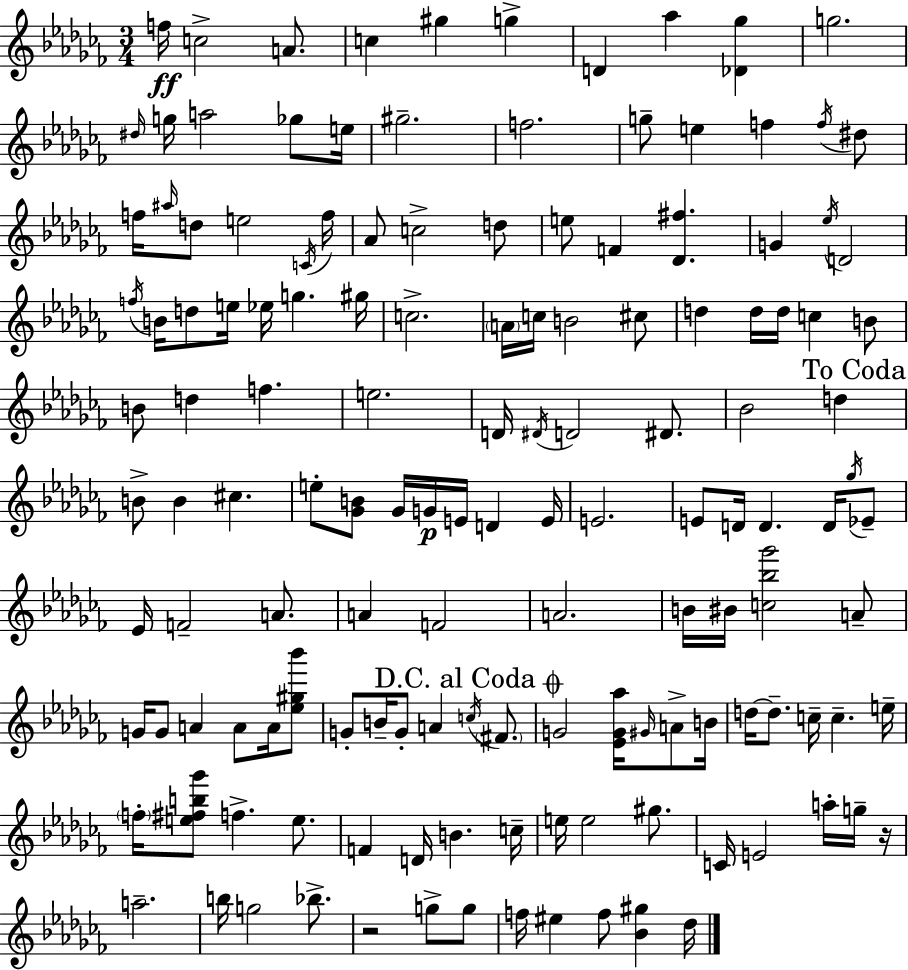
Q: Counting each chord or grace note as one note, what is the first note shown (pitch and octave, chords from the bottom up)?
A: F5